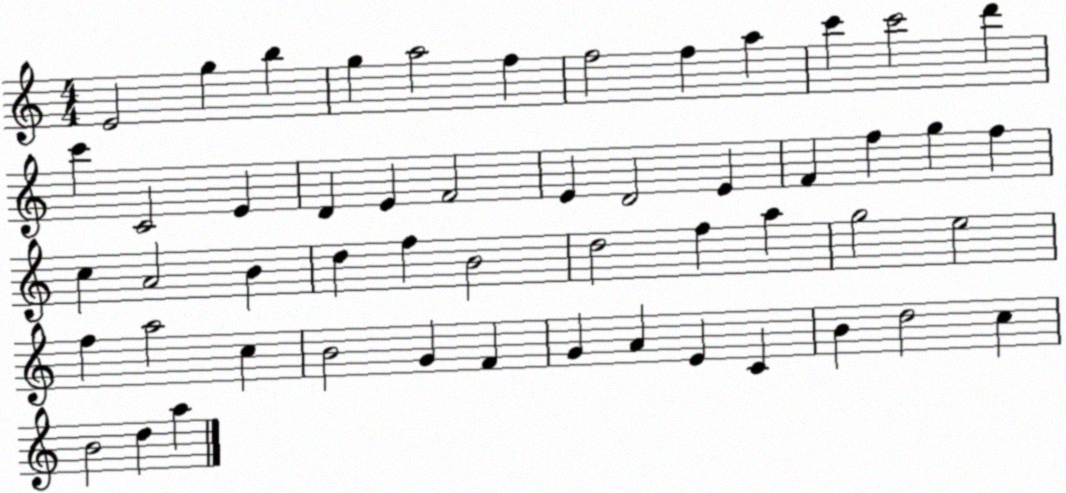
X:1
T:
M:4/4
L:1/8
K:C
E4 g2 b2 | g2 a4 f2 | f4 f2 a2 | c'2 c'4 d'2 |
c'2 C4 E2 | D2 E2 F4 | E2 D4 E2 | F2 f2 g2 f2 |
c2 A4 B2 | d2 f2 B4 | d4 f2 a2 | g4 e4 |
f2 a4 c2 | B4 G2 F2 | G2 A2 E2 C2 | B2 d4 c2 |
B4 d2 a2 |]